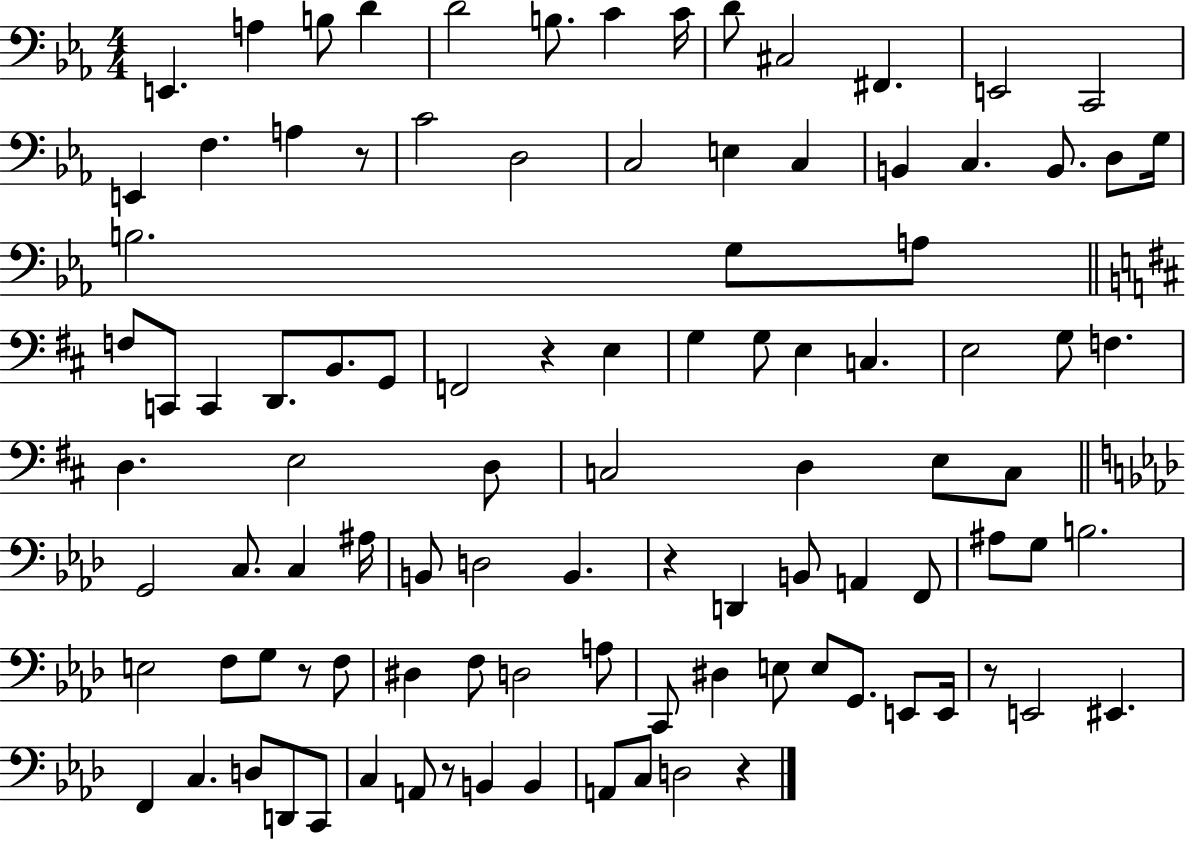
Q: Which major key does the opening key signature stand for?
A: Eb major